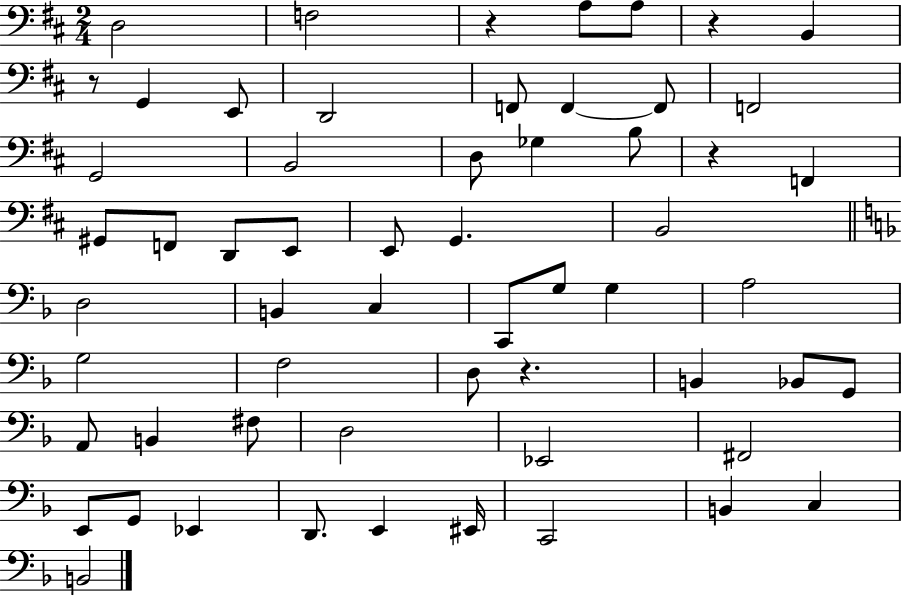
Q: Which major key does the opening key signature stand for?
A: D major